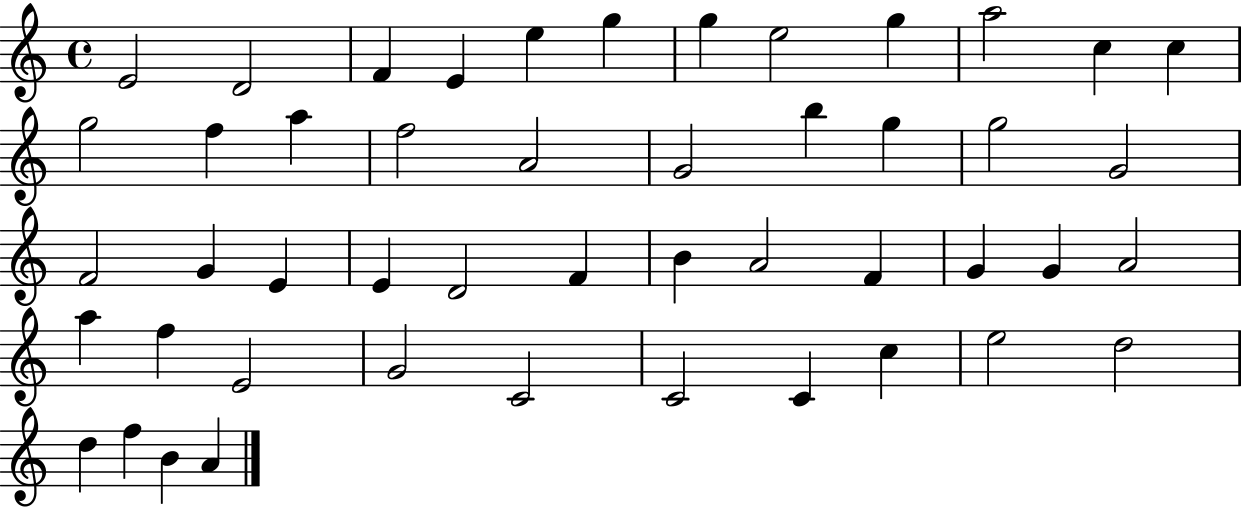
{
  \clef treble
  \time 4/4
  \defaultTimeSignature
  \key c \major
  e'2 d'2 | f'4 e'4 e''4 g''4 | g''4 e''2 g''4 | a''2 c''4 c''4 | \break g''2 f''4 a''4 | f''2 a'2 | g'2 b''4 g''4 | g''2 g'2 | \break f'2 g'4 e'4 | e'4 d'2 f'4 | b'4 a'2 f'4 | g'4 g'4 a'2 | \break a''4 f''4 e'2 | g'2 c'2 | c'2 c'4 c''4 | e''2 d''2 | \break d''4 f''4 b'4 a'4 | \bar "|."
}